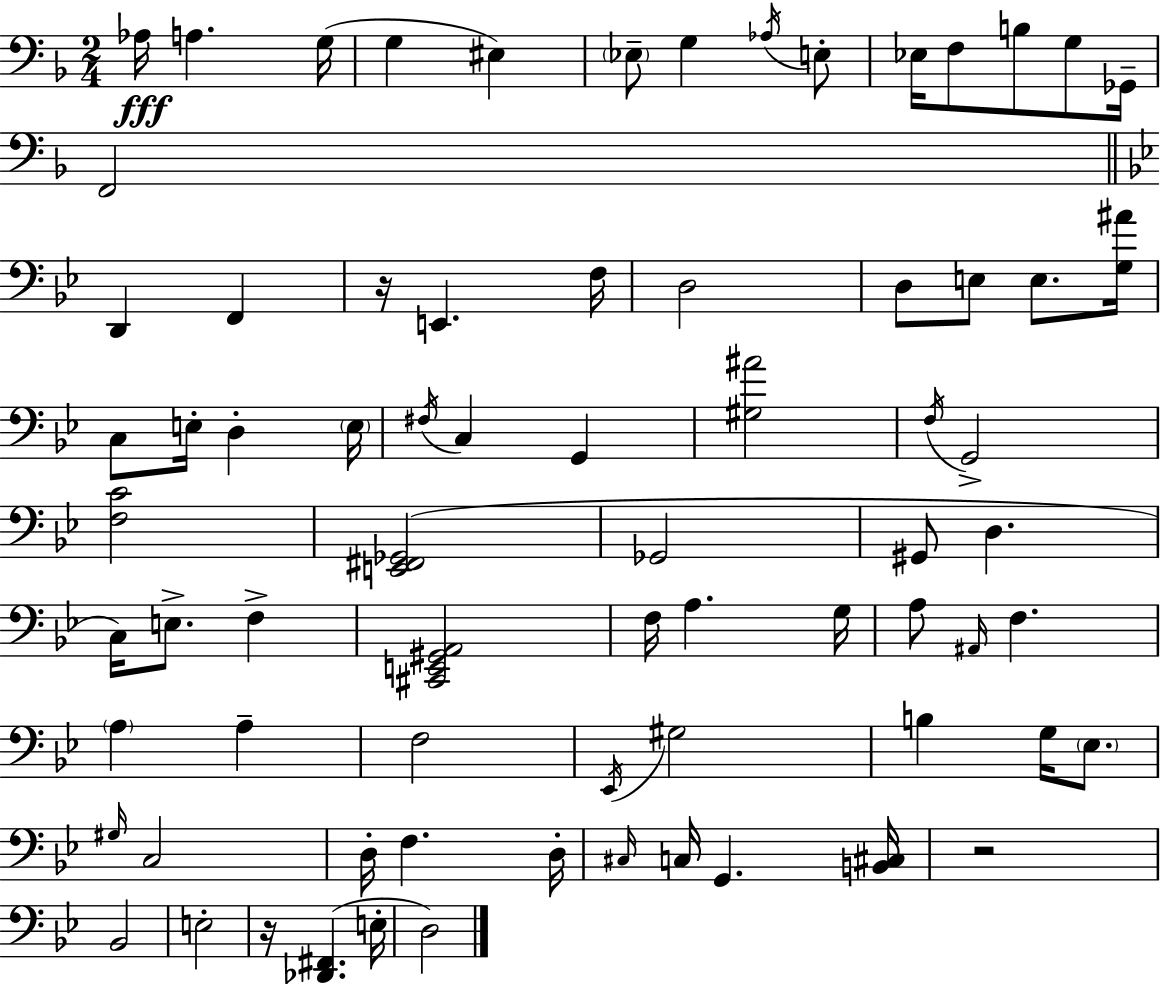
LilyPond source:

{
  \clef bass
  \numericTimeSignature
  \time 2/4
  \key d \minor
  aes16\fff a4. g16( | g4 eis4) | \parenthesize ees8-- g4 \acciaccatura { aes16 } e8-. | ees16 f8 b8 g8 ges,16-- | \break f,2 | \bar "||" \break \key bes \major d,4 f,4 | r16 e,4. f16 | d2 | d8 e8 e8. <g ais'>16 | \break c8 e16-. d4-. \parenthesize e16 | \acciaccatura { fis16 } c4 g,4 | <gis ais'>2 | \acciaccatura { f16 } g,2-> | \break <f c'>2 | <e, fis, ges,>2( | ges,2 | gis,8 d4. | \break c16) e8.-> f4-> | <cis, e, gis, a,>2 | f16 a4. g16 | a8 \grace { ais,16 } f4. | \break \parenthesize a4 a4-- | f2 | \acciaccatura { ees,16 } gis2 | b4 g16 \parenthesize ees8. | \break \grace { gis16 } c2 | d16-. f4. d16-. | \grace { cis16 } c16 g,4. <b, cis>16 | r2 | \break bes,2 | e2-. | r16 <des, fis,>4.( e16-. | d2) | \break \bar "|."
}